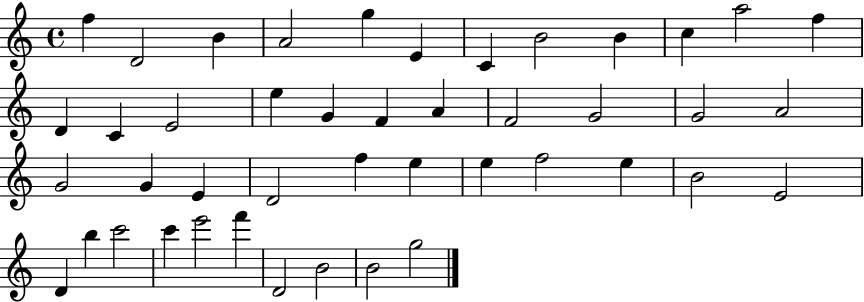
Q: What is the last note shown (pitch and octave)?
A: G5